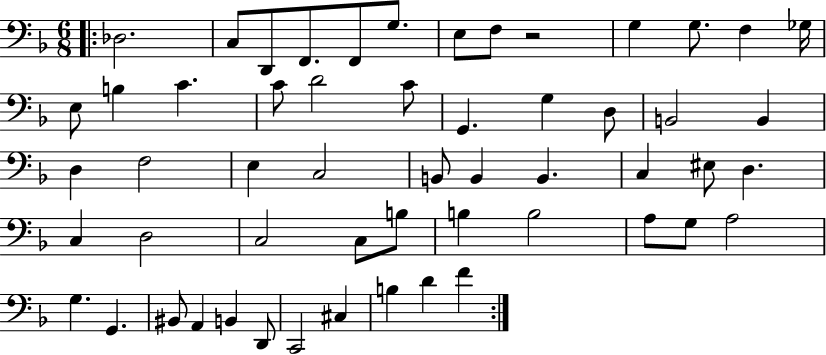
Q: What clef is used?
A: bass